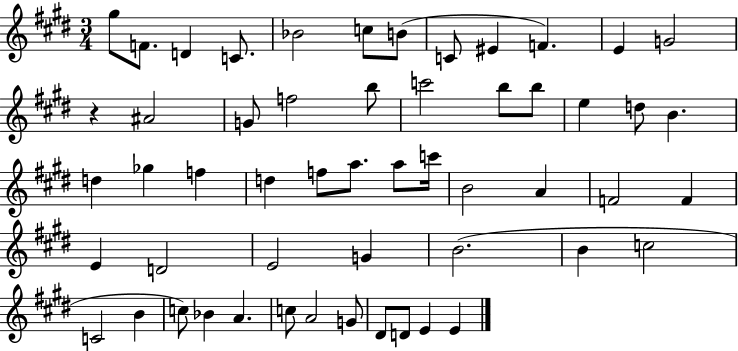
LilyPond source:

{
  \clef treble
  \numericTimeSignature
  \time 3/4
  \key e \major
  gis''8 f'8. d'4 c'8. | bes'2 c''8 b'8( | c'8 eis'4 f'4.) | e'4 g'2 | \break r4 ais'2 | g'8 f''2 b''8 | c'''2 b''8 b''8 | e''4 d''8 b'4. | \break d''4 ges''4 f''4 | d''4 f''8 a''8. a''8 c'''16 | b'2 a'4 | f'2 f'4 | \break e'4 d'2 | e'2 g'4 | b'2.( | b'4 c''2 | \break c'2 b'4 | c''8) bes'4 a'4. | c''8 a'2 g'8 | dis'8 d'8 e'4 e'4 | \break \bar "|."
}